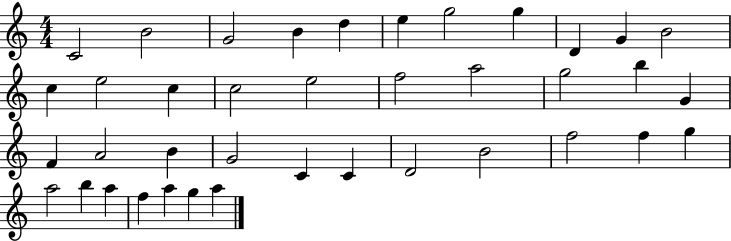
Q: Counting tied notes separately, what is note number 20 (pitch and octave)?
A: B5